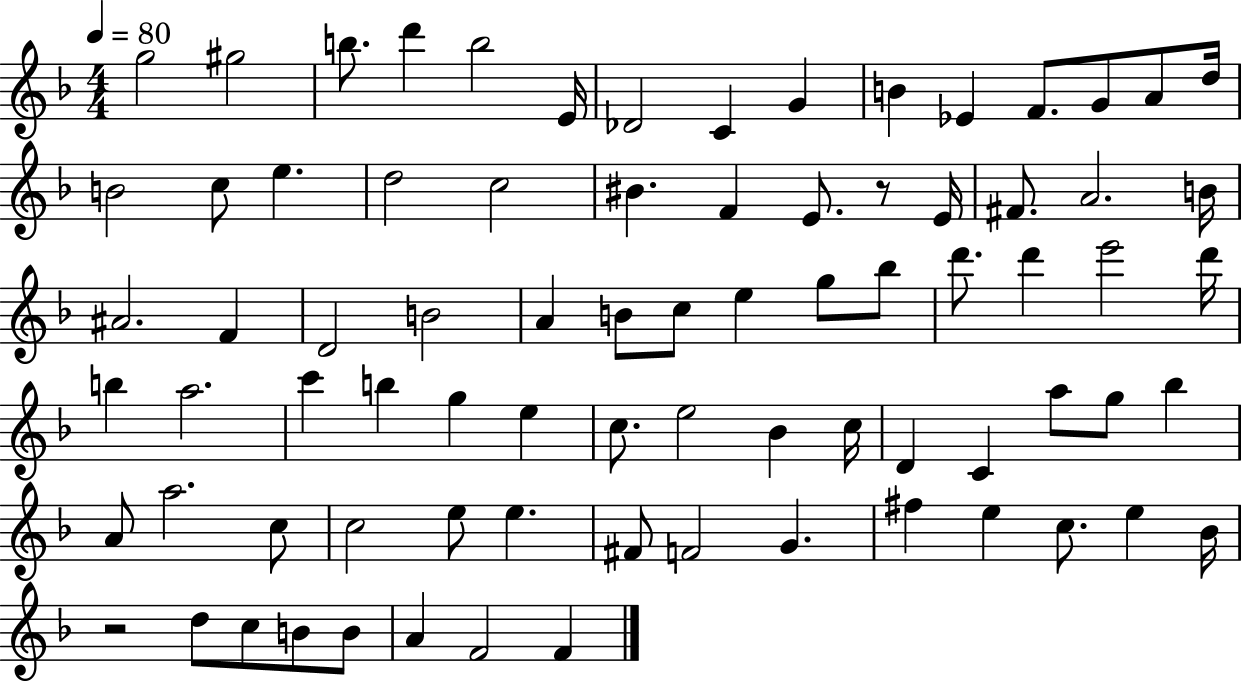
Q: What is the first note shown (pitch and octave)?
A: G5